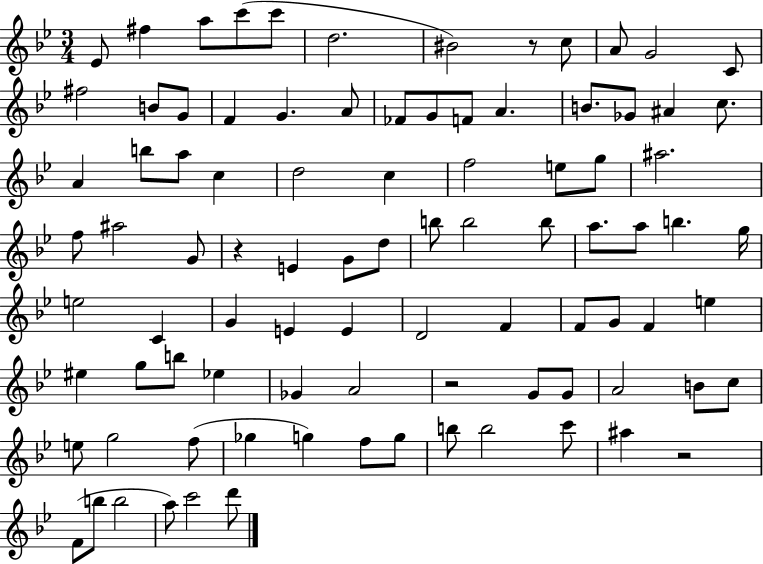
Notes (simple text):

Eb4/e F#5/q A5/e C6/e C6/e D5/h. B#4/h R/e C5/e A4/e G4/h C4/e F#5/h B4/e G4/e F4/q G4/q. A4/e Fb4/e G4/e F4/e A4/q. B4/e. Gb4/e A#4/q C5/e. A4/q B5/e A5/e C5/q D5/h C5/q F5/h E5/e G5/e A#5/h. F5/e A#5/h G4/e R/q E4/q G4/e D5/e B5/e B5/h B5/e A5/e. A5/e B5/q. G5/s E5/h C4/q G4/q E4/q E4/q D4/h F4/q F4/e G4/e F4/q E5/q E#5/q G5/e B5/e Eb5/q Gb4/q A4/h R/h G4/e G4/e A4/h B4/e C5/e E5/e G5/h F5/e Gb5/q G5/q F5/e G5/e B5/e B5/h C6/e A#5/q R/h F4/e B5/e B5/h A5/e C6/h D6/e